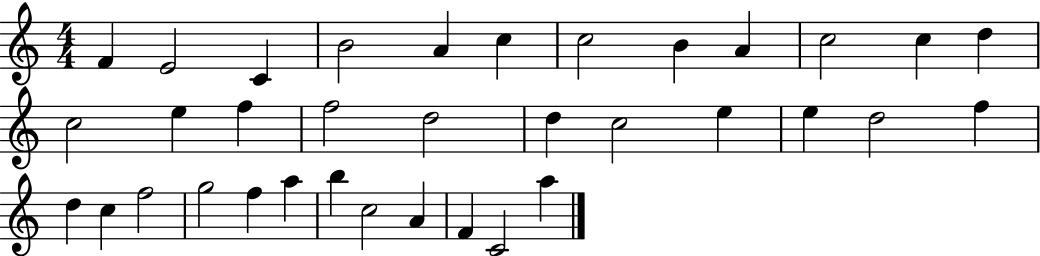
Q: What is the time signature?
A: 4/4